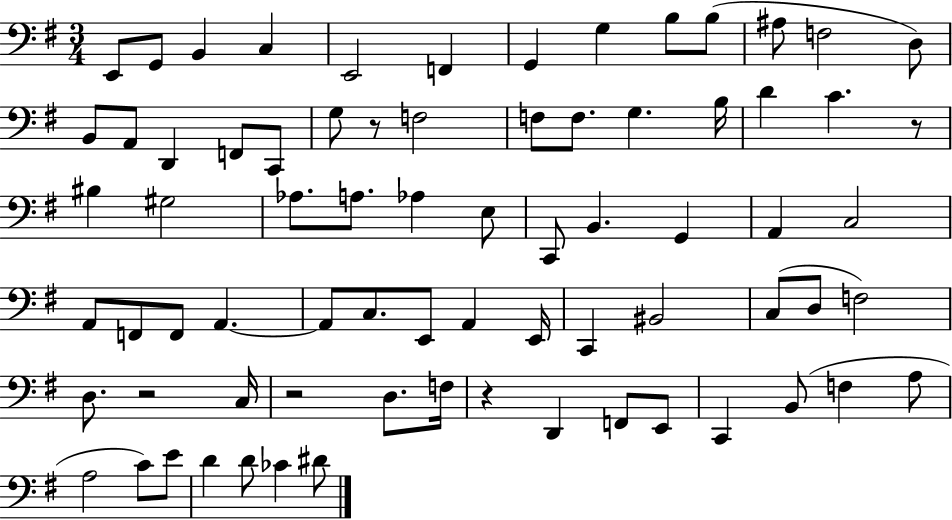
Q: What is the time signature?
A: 3/4